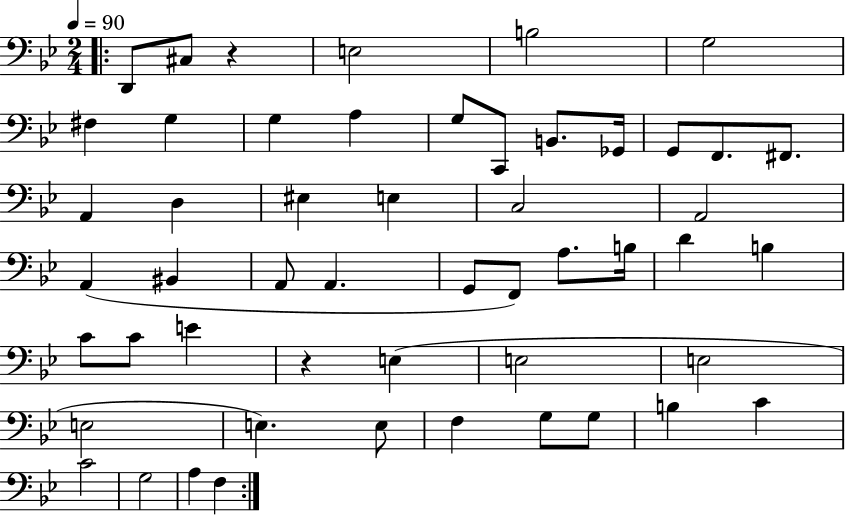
X:1
T:
M:2/4
L:1/8
Q:1/4=90
K:Bb clef=bass
|: D,, ^C, z2 | =E,4 | =B,4 | G,4 |
^F,2 G,2 | G,2 A,2 | G, C,, =B,,3/2 _G,,/2 | G,, F,,3/2 ^F,,3/2 |
A,,2 D,2 | ^E,2 =E,2 | C,4 | A,,4 |
(A,,2 ^B,,2 | A,, A,,3 | G,, F,,) A,3/2 =B,/2 | D2 =B,2 |
C C =E2 | z2 (=E,2 | =E,4 | =E,4 |
=E,4 | =E,3) =E, | F,2 G, G, | =B,2 C2 |
C4 | G,4 | A,2 F,2 :|